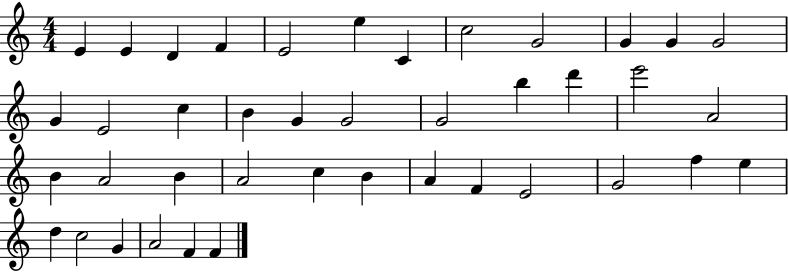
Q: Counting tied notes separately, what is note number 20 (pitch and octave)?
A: B5